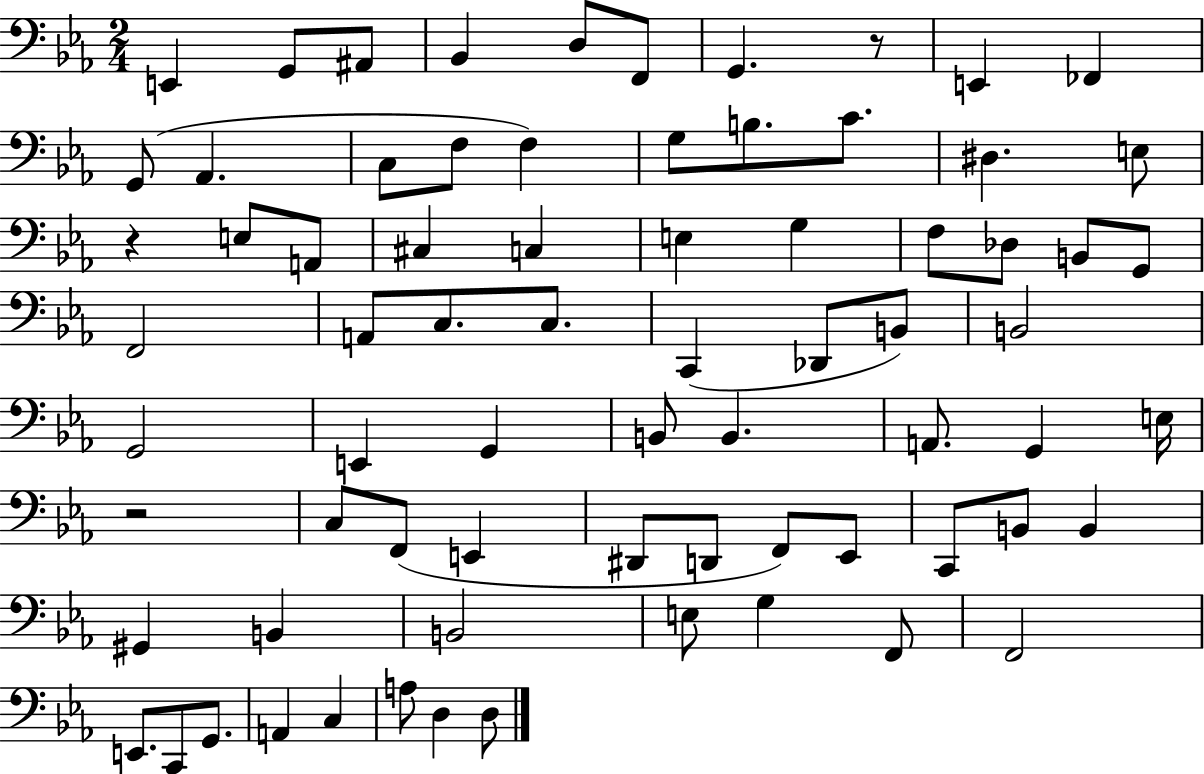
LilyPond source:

{
  \clef bass
  \numericTimeSignature
  \time 2/4
  \key ees \major
  e,4 g,8 ais,8 | bes,4 d8 f,8 | g,4. r8 | e,4 fes,4 | \break g,8( aes,4. | c8 f8 f4) | g8 b8. c'8. | dis4. e8 | \break r4 e8 a,8 | cis4 c4 | e4 g4 | f8 des8 b,8 g,8 | \break f,2 | a,8 c8. c8. | c,4( des,8 b,8) | b,2 | \break g,2 | e,4 g,4 | b,8 b,4. | a,8. g,4 e16 | \break r2 | c8 f,8( e,4 | dis,8 d,8 f,8) ees,8 | c,8 b,8 b,4 | \break gis,4 b,4 | b,2 | e8 g4 f,8 | f,2 | \break e,8. c,8 g,8. | a,4 c4 | a8 d4 d8 | \bar "|."
}